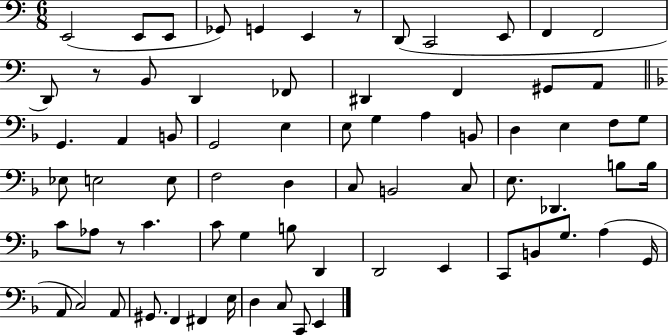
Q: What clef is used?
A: bass